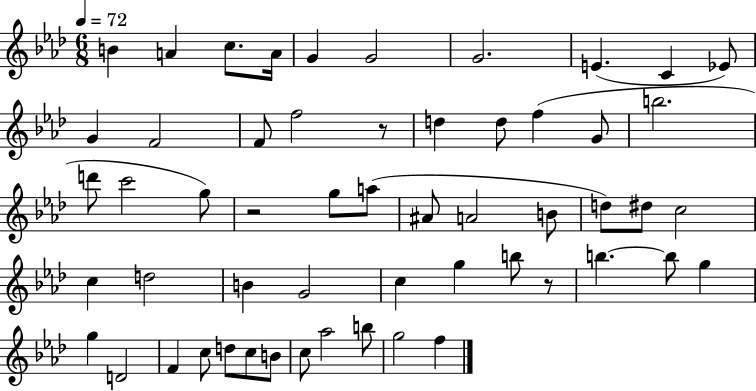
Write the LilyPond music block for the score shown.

{
  \clef treble
  \numericTimeSignature
  \time 6/8
  \key aes \major
  \tempo 4 = 72
  b'4 a'4 c''8. a'16 | g'4 g'2 | g'2. | e'4.( c'4 ees'8) | \break g'4 f'2 | f'8 f''2 r8 | d''4 d''8 f''4( g'8 | b''2. | \break d'''8 c'''2 g''8) | r2 g''8 a''8( | ais'8 a'2 b'8 | d''8) dis''8 c''2 | \break c''4 d''2 | b'4 g'2 | c''4 g''4 b''8 r8 | b''4.~ b''8 g''4 | \break g''4 d'2 | f'4 c''8 d''8 c''8 b'8 | c''8 aes''2 b''8 | g''2 f''4 | \break \bar "|."
}